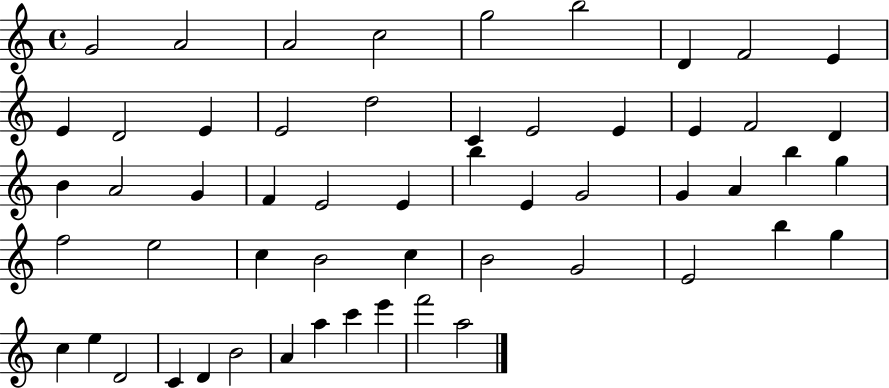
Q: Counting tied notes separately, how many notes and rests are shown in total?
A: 55